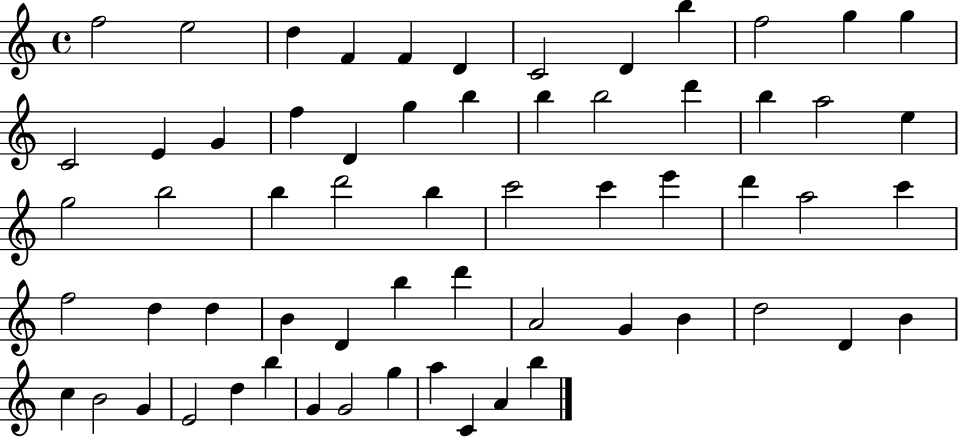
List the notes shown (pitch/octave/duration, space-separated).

F5/h E5/h D5/q F4/q F4/q D4/q C4/h D4/q B5/q F5/h G5/q G5/q C4/h E4/q G4/q F5/q D4/q G5/q B5/q B5/q B5/h D6/q B5/q A5/h E5/q G5/h B5/h B5/q D6/h B5/q C6/h C6/q E6/q D6/q A5/h C6/q F5/h D5/q D5/q B4/q D4/q B5/q D6/q A4/h G4/q B4/q D5/h D4/q B4/q C5/q B4/h G4/q E4/h D5/q B5/q G4/q G4/h G5/q A5/q C4/q A4/q B5/q